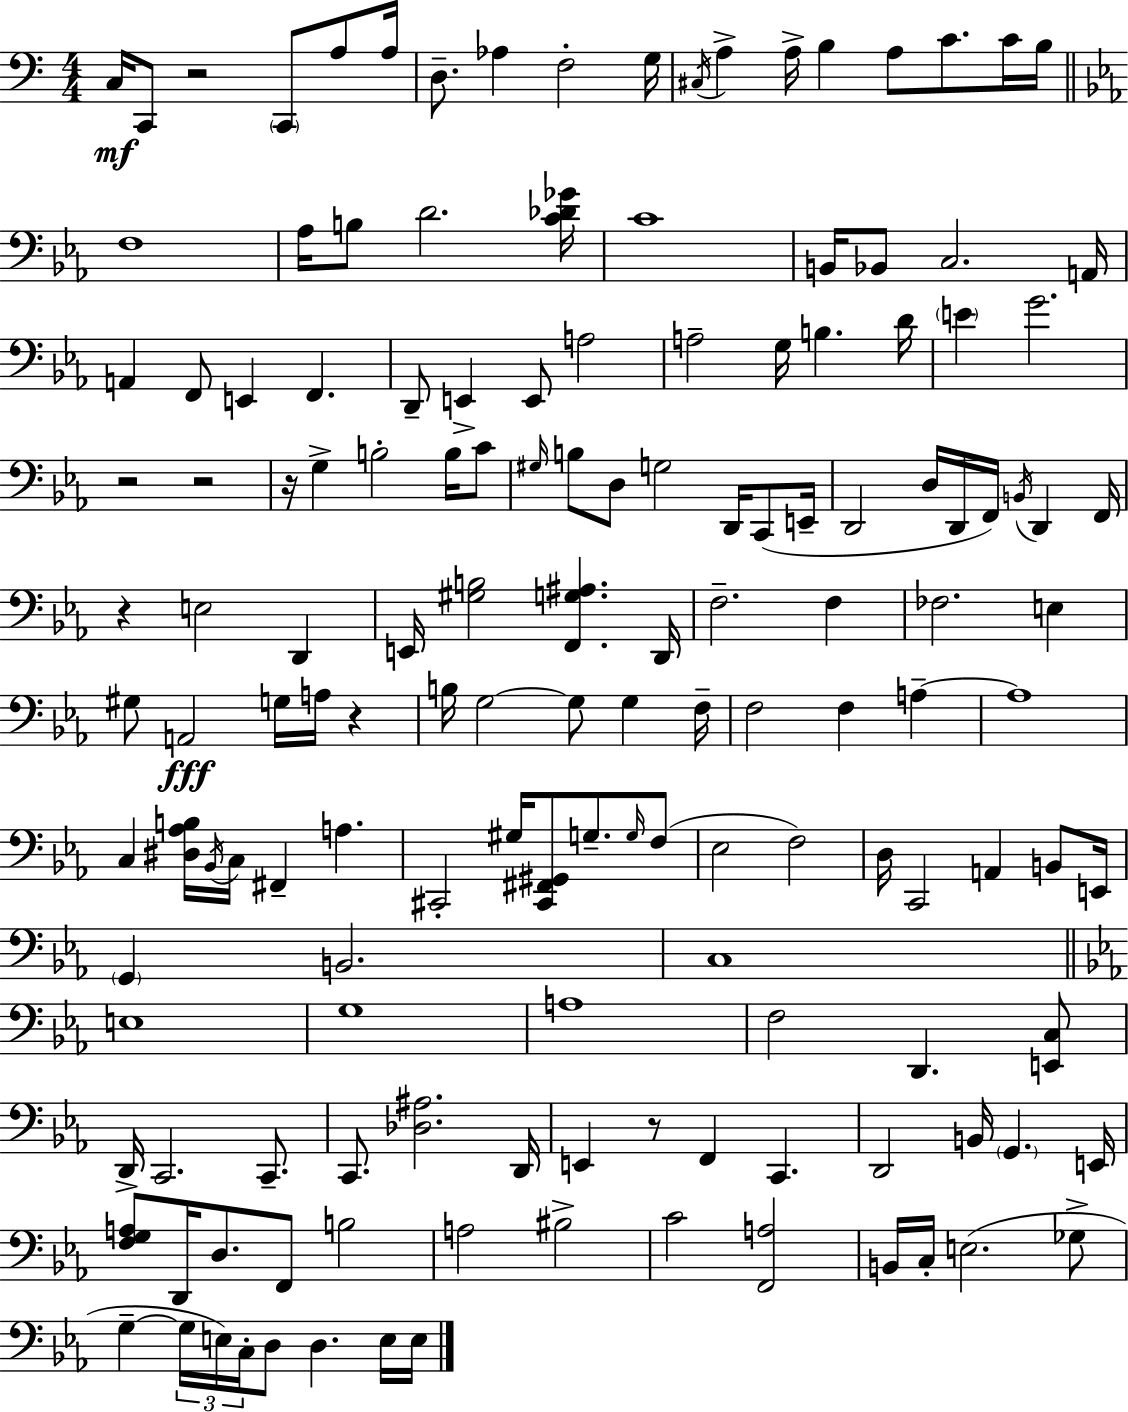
X:1
T:
M:4/4
L:1/8
K:C clef=bass
!mf!C,/2 C,, z4 C,, A, A,/2 | !tenuto!D,3/2 _A,2 .F,4 G,/2 | {/^C,/2} !accent!A,2 !accent!A,/2 B,2 A, =C3/2 =C/2 B,/2 ||
K:Eb clef=bass
F,8 | A,/2 =B, D6 [C_D_G]/2 | C8 | =B,,/2 _B,, C,6 =A,,/2 |
=A,,2 F,, =E,,2 F,,3 | !tenuto!D,, !accent!=E,,2 =E,, =A,4 | !tenuto!=A,4 G,/2 =B,3 D/2 | =E2 G6 |
z4 z4 | z/2 !accent!G,2 .=B,4 =B,/2 C | {^G,/2} =B, D, =G,4 D,,/2 (C,, !tenuto!=E,,/2 | D,,4 D,/2 D,,/2 F,,/2) {/=B,,/2} D,,2 F,,/2 |
z2 =E,4 D,,2 | =E,,/2 [^G,=B,]4 [F,,=G,^A,]3 D,,/2 | !tenuto!F,6 F,2 | _F,6 =E,2 |
^G, !fff!=A,,4 =G,/2 =A,/2 z2 | =B,/2 G,4- G, G,2 !tenuto!F,/2 | F,4 F,2 !tenuto!=A,2- | =A,8 |
C,2 [^D,A,=B,]/2 {/_B,,/2} C,/2 !tenuto!^F,,2 =A,3 | .^C,,4 ^G,/2 [^C,,^F,,^G,,] !tenuto!=G,3/2 {=G,/2} (=F, | E,4 F,4) | D,/2 C,,4 =A,,2 =B,, =E,,/2 |
G,,2 =B,,6 | C,8 ||
K:Eb clef=bass
=E,8 | G,8 | =A,8 | F,4 D,,3 [=E,,C,] |
!accent!D,,/2 C,,6 !tenuto!C,,3/2 | C,,3/2 [_D,^A,]6 =D,,/2 | =E,,2 z F,,2 C,,3 | D,,4 =B,,/2 G,,3 =E,,/2 |
[F,G,=A,] D,,/2 D,3/2 F,, =B,4 | =A,4 !accent!^B,4 | C4 [F,,=A,]4 | =B,,/2 .C,/2 (=E,6 !accent!_G, |
!tenuto!G,2- (3G,/2 =E,/2) .C,/2 D, D,3 =E,/2 =E,/2 |]